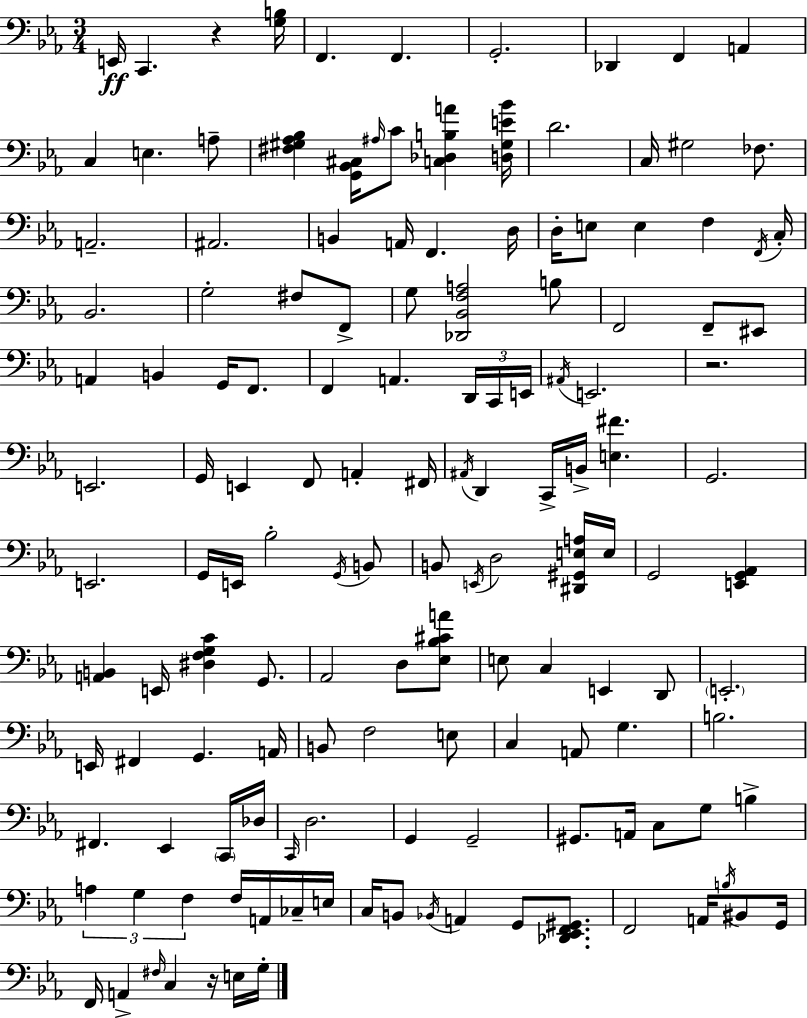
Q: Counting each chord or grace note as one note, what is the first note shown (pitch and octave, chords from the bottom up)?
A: E2